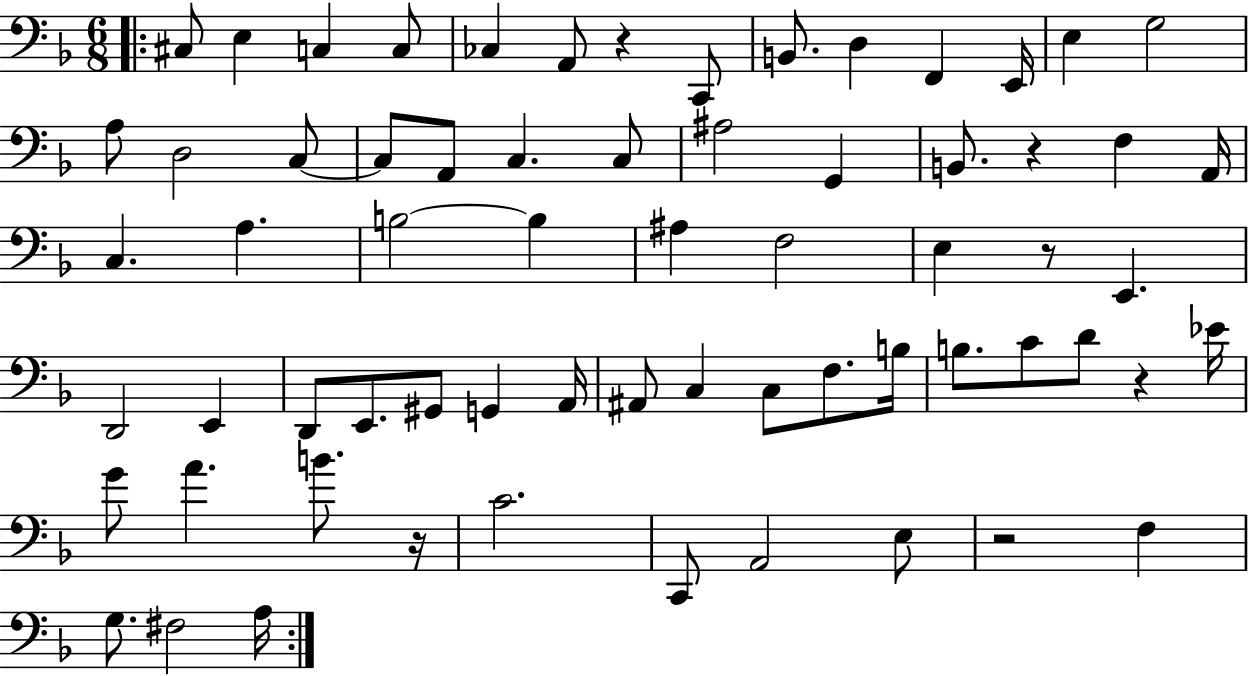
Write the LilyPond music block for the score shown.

{
  \clef bass
  \numericTimeSignature
  \time 6/8
  \key f \major
  \repeat volta 2 { \bar ".|:" cis8 e4 c4 c8 | ces4 a,8 r4 c,8 | b,8. d4 f,4 e,16 | e4 g2 | \break a8 d2 c8~ | c8 a,8 c4. c8 | ais2 g,4 | b,8. r4 f4 a,16 | \break c4. a4. | b2~ b4 | ais4 f2 | e4 r8 e,4. | \break d,2 e,4 | d,8 e,8. gis,8 g,4 a,16 | ais,8 c4 c8 f8. b16 | b8. c'8 d'8 r4 ees'16 | \break g'8 a'4. b'8. r16 | c'2. | c,8 a,2 e8 | r2 f4 | \break g8. fis2 a16 | }
}